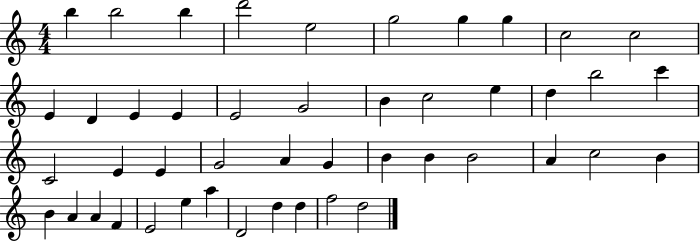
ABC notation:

X:1
T:
M:4/4
L:1/8
K:C
b2 b4 b2 | d'4 e4 | g4 g2 g2 | c4 c4 |
E2 D2 E2 E2 | E4 G4 | B2 c4 e2 | d2 b4 c'2 |
C4 E2 E2 | G4 A2 G2 | B2 B2 B4 | A2 c4 B2 |
B2 A2 A2 F2 | E4 e2 a2 | D4 d2 d2 | f4 d4 |]